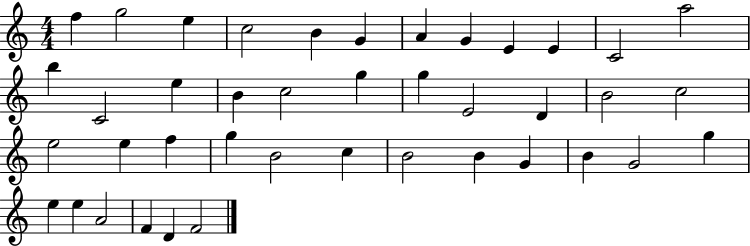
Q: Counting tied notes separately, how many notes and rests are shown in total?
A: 41